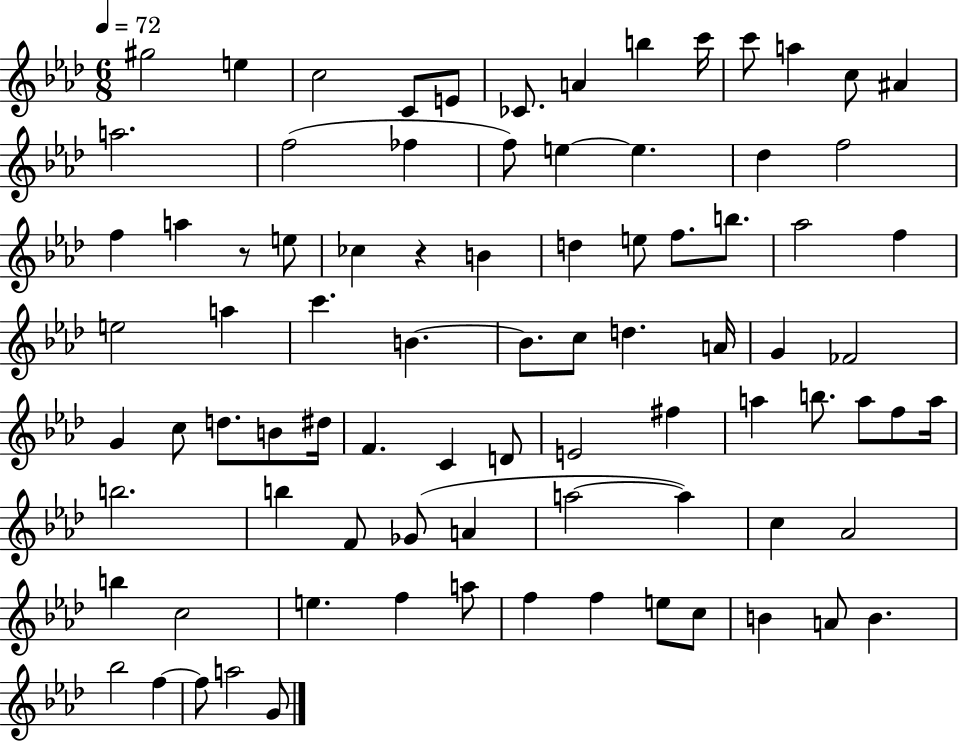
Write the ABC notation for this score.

X:1
T:
M:6/8
L:1/8
Q:1/4=72
K:Ab
^g4 =e2 | c4 C =E | _C3/2 =A2 =b2 =c'/2 | c' =a2 c ^A2 |
=a6 | (f4 _f2 | f) =e2- =e3 | d2 f4 |
f2 =a2 z =e | _c2 z2 =B2 | =d2 =e f3/2 =b3/2 | a4 f2 |
=e4 =a2 | c'3 =B3- | =B3/2 c =d3 =A/2 | G2 _F4 |
G2 c =d3/2 =B ^d/2 | F3 C2 =D | =E4 ^f2 | =a2 =b3/2 =a f =a/2 |
=b6 | =b2 F (_G =A2 | =a4- =a2) | c2 A4 |
=b2 c4 | =e3 f2 =a | f2 f2 =e c | =B2 =A =B3 |
b4 f2- | f =a4 G |]